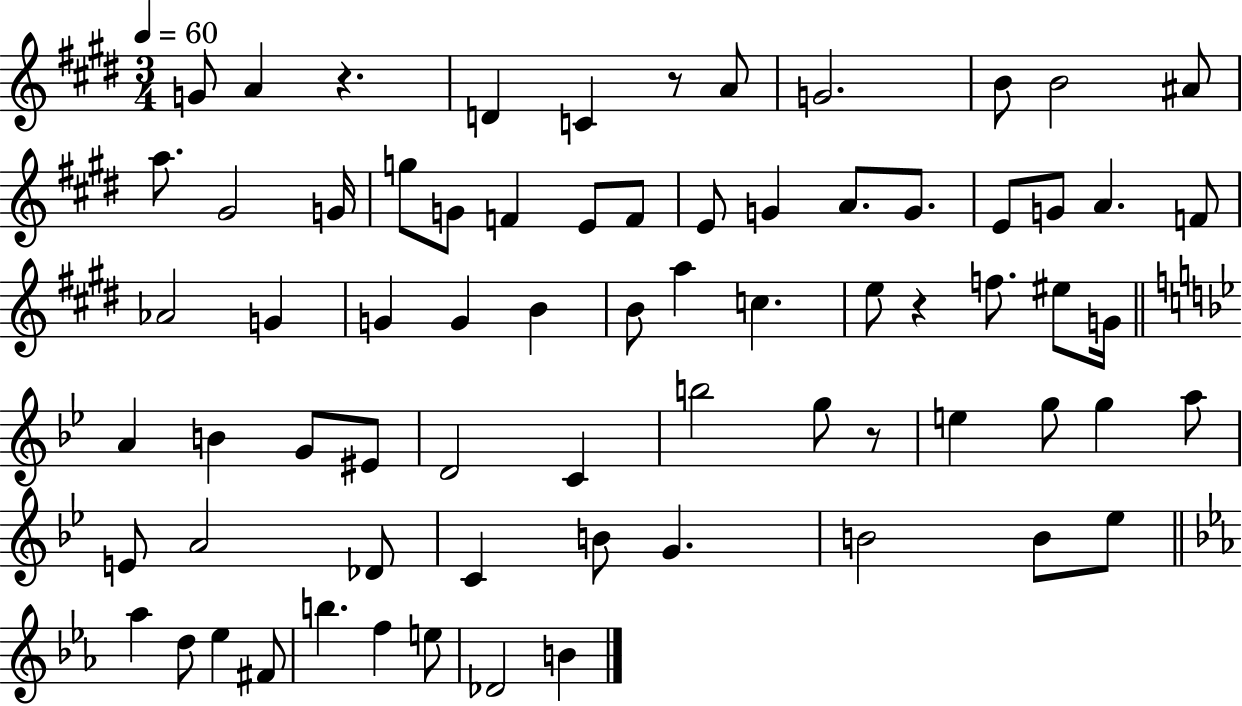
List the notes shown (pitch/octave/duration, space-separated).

G4/e A4/q R/q. D4/q C4/q R/e A4/e G4/h. B4/e B4/h A#4/e A5/e. G#4/h G4/s G5/e G4/e F4/q E4/e F4/e E4/e G4/q A4/e. G4/e. E4/e G4/e A4/q. F4/e Ab4/h G4/q G4/q G4/q B4/q B4/e A5/q C5/q. E5/e R/q F5/e. E#5/e G4/s A4/q B4/q G4/e E#4/e D4/h C4/q B5/h G5/e R/e E5/q G5/e G5/q A5/e E4/e A4/h Db4/e C4/q B4/e G4/q. B4/h B4/e Eb5/e Ab5/q D5/e Eb5/q F#4/e B5/q. F5/q E5/e Db4/h B4/q